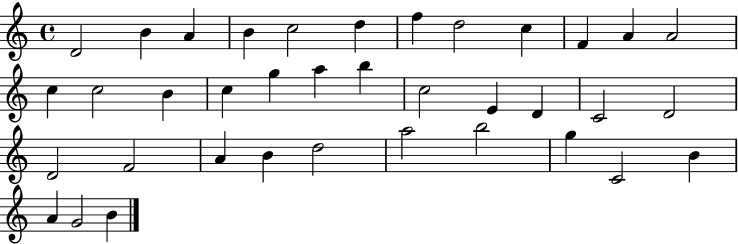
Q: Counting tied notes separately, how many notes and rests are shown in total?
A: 37